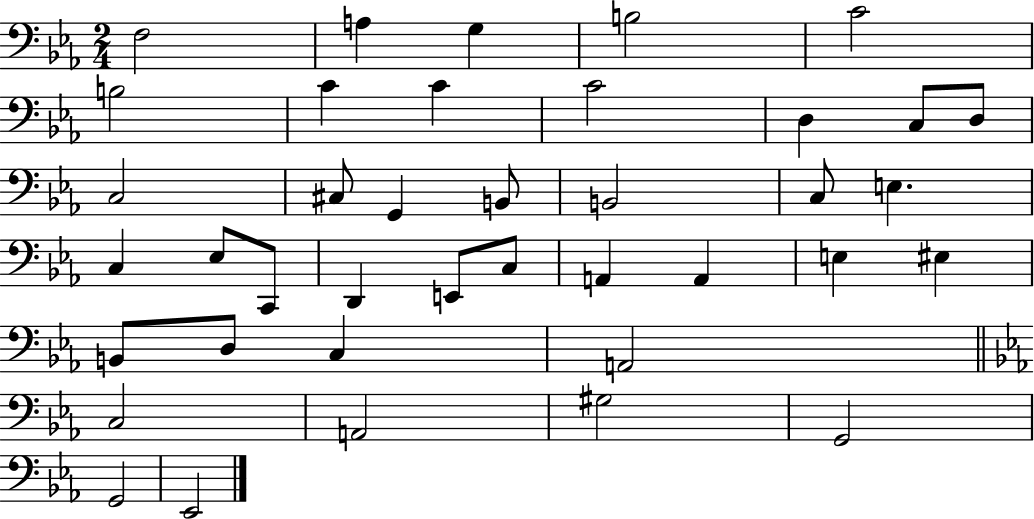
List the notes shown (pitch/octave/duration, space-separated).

F3/h A3/q G3/q B3/h C4/h B3/h C4/q C4/q C4/h D3/q C3/e D3/e C3/h C#3/e G2/q B2/e B2/h C3/e E3/q. C3/q Eb3/e C2/e D2/q E2/e C3/e A2/q A2/q E3/q E#3/q B2/e D3/e C3/q A2/h C3/h A2/h G#3/h G2/h G2/h Eb2/h